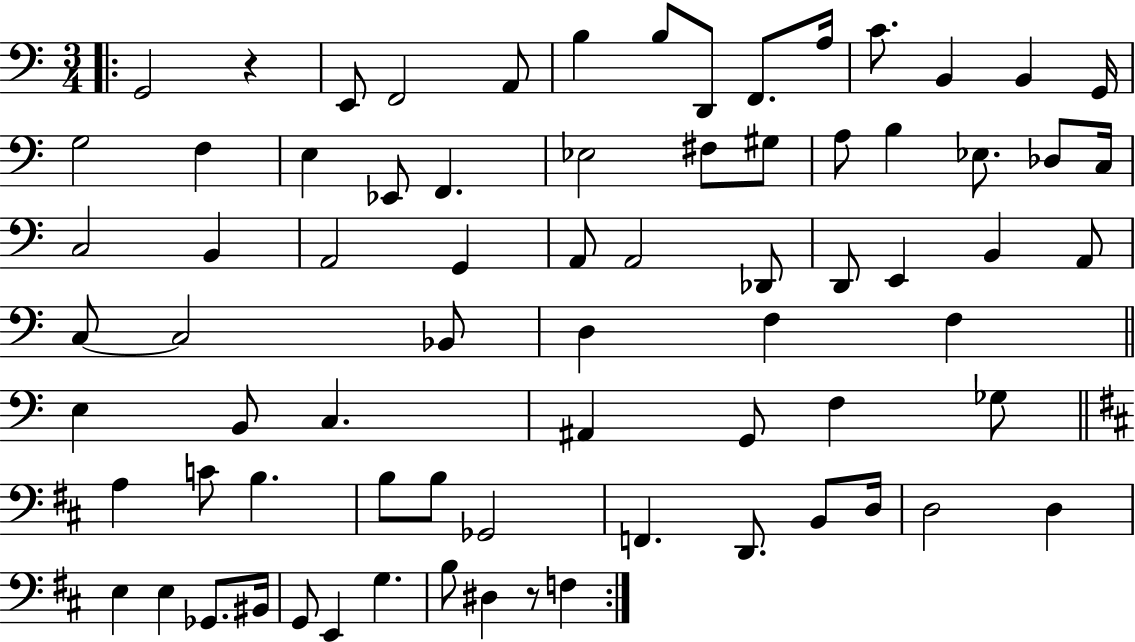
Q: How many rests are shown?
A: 2